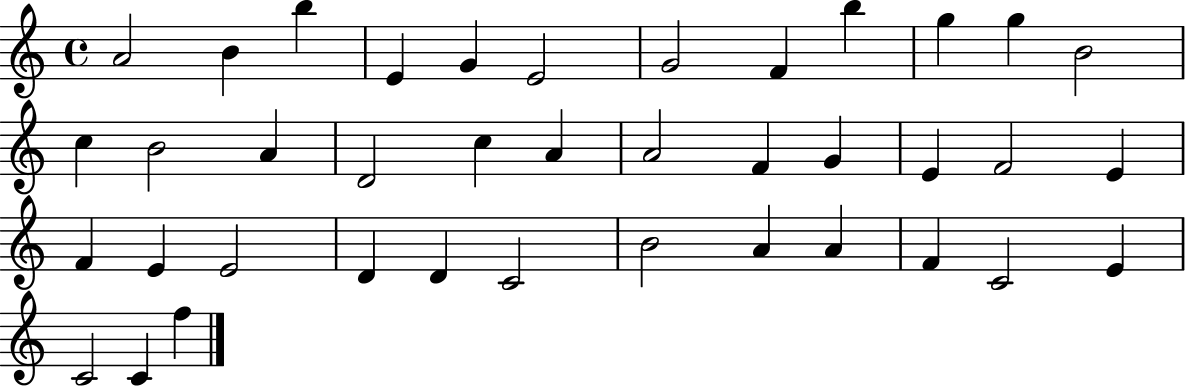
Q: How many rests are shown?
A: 0